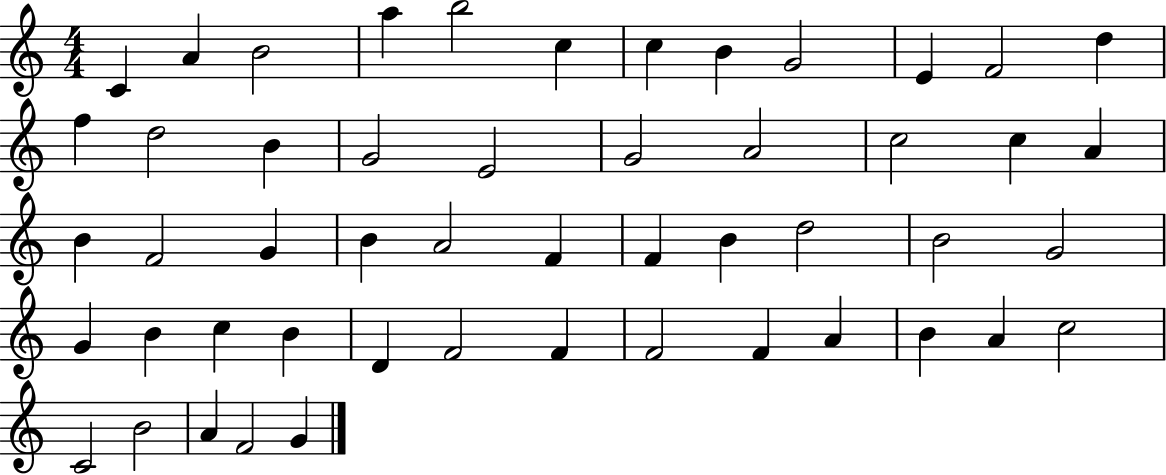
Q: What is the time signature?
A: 4/4